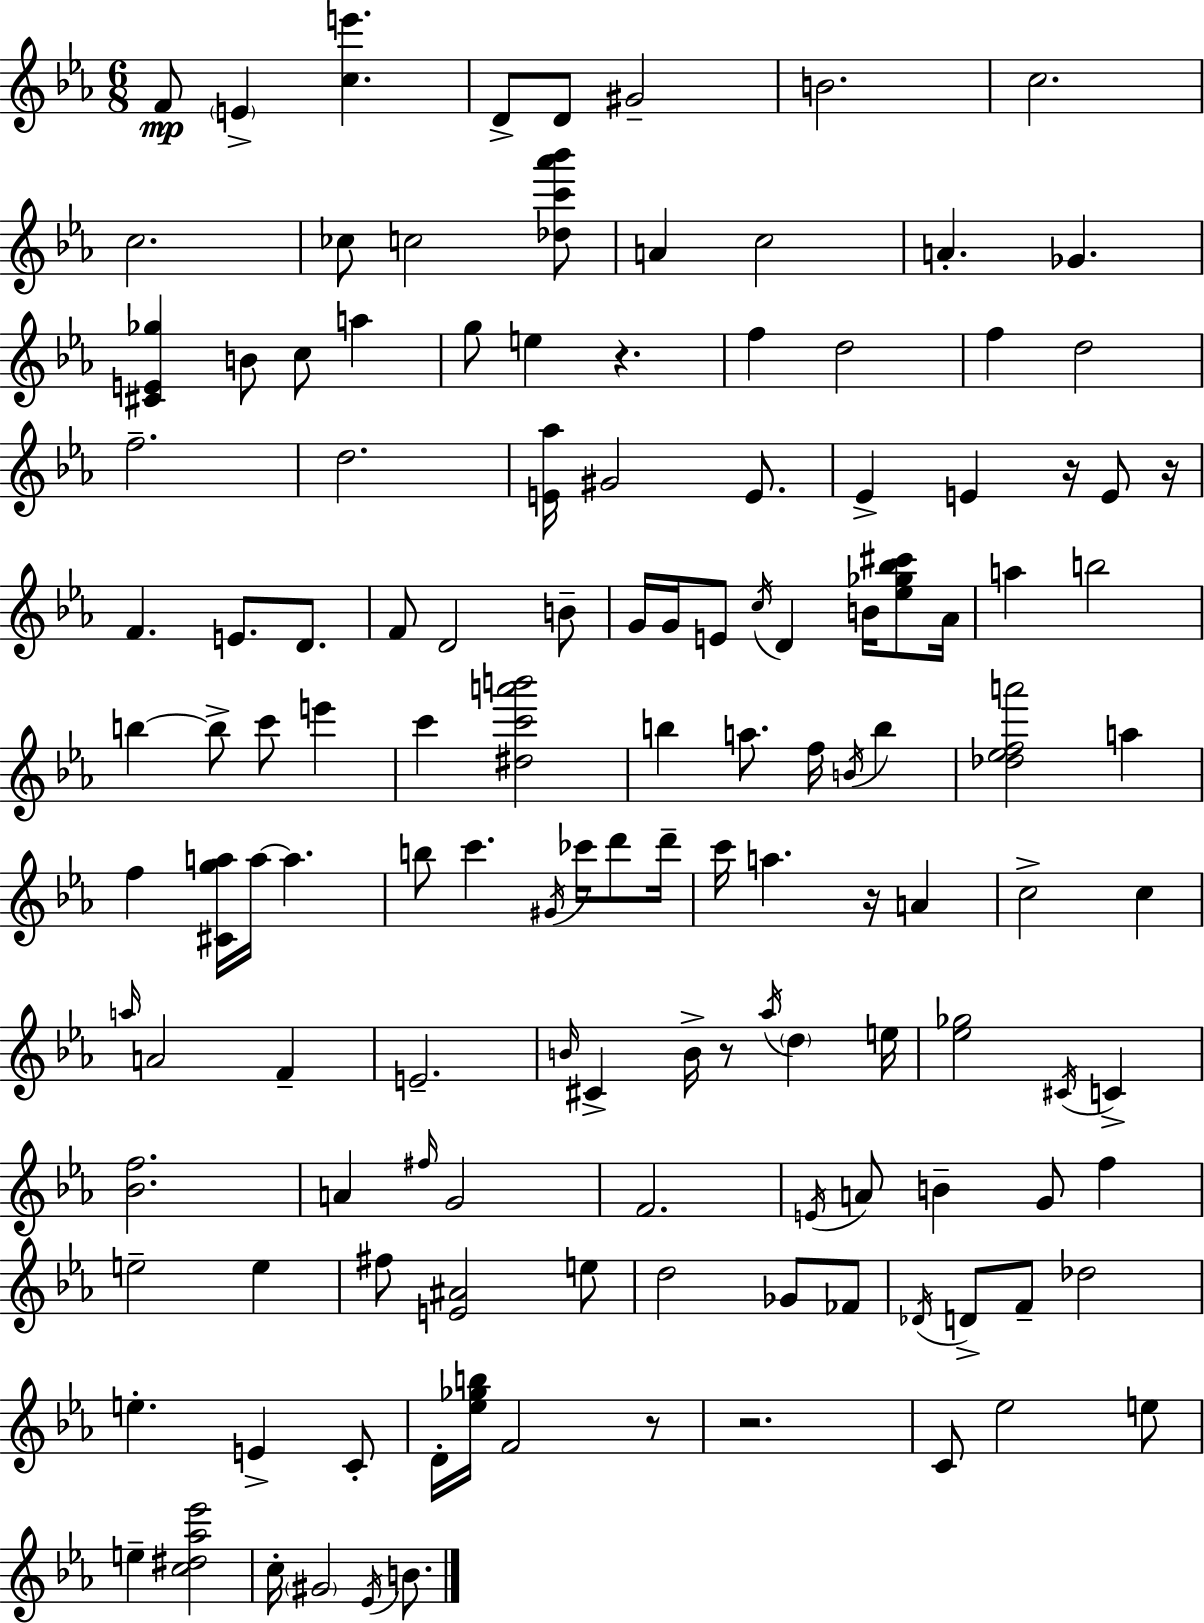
F4/e E4/q [C5,E6]/q. D4/e D4/e G#4/h B4/h. C5/h. C5/h. Cb5/e C5/h [Db5,C6,Ab6,Bb6]/e A4/q C5/h A4/q. Gb4/q. [C#4,E4,Gb5]/q B4/e C5/e A5/q G5/e E5/q R/q. F5/q D5/h F5/q D5/h F5/h. D5/h. [E4,Ab5]/s G#4/h E4/e. Eb4/q E4/q R/s E4/e R/s F4/q. E4/e. D4/e. F4/e D4/h B4/e G4/s G4/s E4/e {C5/s} D4/q B4/s [Eb5,Gb5,Bb5,C#6]/e Ab4/s A5/q B5/h B5/q B5/e C6/e E6/q C6/q [D#5,C6,A6,B6]/h B5/q A5/e. F5/s {B4/s} B5/q [Db5,Eb5,F5,A6]/h A5/q F5/q [C#4,G5,A5]/s A5/s A5/q. B5/e C6/q. {G#4/s} Cb6/s D6/e D6/s C6/s A5/q. R/s A4/q C5/h C5/q {A5/s} A4/h F4/q E4/h. {B4/s} C#4/q B4/s R/e {Ab5/s} D5/q E5/s [Eb5,Gb5]/h {C#4/s} C4/q [Bb4,F5]/h. A4/q {F#5/s} G4/h F4/h. {E4/s} A4/e B4/q G4/e F5/q E5/h E5/q F#5/e [E4,A#4]/h E5/e D5/h Gb4/e Fb4/e {Db4/s} D4/e F4/e Db5/h E5/q. E4/q C4/e D4/s [Eb5,Gb5,B5]/s F4/h R/e R/h. C4/e Eb5/h E5/e E5/q [C5,D#5,Ab5,Eb6]/h C5/s G#4/h {Eb4/s} B4/e.